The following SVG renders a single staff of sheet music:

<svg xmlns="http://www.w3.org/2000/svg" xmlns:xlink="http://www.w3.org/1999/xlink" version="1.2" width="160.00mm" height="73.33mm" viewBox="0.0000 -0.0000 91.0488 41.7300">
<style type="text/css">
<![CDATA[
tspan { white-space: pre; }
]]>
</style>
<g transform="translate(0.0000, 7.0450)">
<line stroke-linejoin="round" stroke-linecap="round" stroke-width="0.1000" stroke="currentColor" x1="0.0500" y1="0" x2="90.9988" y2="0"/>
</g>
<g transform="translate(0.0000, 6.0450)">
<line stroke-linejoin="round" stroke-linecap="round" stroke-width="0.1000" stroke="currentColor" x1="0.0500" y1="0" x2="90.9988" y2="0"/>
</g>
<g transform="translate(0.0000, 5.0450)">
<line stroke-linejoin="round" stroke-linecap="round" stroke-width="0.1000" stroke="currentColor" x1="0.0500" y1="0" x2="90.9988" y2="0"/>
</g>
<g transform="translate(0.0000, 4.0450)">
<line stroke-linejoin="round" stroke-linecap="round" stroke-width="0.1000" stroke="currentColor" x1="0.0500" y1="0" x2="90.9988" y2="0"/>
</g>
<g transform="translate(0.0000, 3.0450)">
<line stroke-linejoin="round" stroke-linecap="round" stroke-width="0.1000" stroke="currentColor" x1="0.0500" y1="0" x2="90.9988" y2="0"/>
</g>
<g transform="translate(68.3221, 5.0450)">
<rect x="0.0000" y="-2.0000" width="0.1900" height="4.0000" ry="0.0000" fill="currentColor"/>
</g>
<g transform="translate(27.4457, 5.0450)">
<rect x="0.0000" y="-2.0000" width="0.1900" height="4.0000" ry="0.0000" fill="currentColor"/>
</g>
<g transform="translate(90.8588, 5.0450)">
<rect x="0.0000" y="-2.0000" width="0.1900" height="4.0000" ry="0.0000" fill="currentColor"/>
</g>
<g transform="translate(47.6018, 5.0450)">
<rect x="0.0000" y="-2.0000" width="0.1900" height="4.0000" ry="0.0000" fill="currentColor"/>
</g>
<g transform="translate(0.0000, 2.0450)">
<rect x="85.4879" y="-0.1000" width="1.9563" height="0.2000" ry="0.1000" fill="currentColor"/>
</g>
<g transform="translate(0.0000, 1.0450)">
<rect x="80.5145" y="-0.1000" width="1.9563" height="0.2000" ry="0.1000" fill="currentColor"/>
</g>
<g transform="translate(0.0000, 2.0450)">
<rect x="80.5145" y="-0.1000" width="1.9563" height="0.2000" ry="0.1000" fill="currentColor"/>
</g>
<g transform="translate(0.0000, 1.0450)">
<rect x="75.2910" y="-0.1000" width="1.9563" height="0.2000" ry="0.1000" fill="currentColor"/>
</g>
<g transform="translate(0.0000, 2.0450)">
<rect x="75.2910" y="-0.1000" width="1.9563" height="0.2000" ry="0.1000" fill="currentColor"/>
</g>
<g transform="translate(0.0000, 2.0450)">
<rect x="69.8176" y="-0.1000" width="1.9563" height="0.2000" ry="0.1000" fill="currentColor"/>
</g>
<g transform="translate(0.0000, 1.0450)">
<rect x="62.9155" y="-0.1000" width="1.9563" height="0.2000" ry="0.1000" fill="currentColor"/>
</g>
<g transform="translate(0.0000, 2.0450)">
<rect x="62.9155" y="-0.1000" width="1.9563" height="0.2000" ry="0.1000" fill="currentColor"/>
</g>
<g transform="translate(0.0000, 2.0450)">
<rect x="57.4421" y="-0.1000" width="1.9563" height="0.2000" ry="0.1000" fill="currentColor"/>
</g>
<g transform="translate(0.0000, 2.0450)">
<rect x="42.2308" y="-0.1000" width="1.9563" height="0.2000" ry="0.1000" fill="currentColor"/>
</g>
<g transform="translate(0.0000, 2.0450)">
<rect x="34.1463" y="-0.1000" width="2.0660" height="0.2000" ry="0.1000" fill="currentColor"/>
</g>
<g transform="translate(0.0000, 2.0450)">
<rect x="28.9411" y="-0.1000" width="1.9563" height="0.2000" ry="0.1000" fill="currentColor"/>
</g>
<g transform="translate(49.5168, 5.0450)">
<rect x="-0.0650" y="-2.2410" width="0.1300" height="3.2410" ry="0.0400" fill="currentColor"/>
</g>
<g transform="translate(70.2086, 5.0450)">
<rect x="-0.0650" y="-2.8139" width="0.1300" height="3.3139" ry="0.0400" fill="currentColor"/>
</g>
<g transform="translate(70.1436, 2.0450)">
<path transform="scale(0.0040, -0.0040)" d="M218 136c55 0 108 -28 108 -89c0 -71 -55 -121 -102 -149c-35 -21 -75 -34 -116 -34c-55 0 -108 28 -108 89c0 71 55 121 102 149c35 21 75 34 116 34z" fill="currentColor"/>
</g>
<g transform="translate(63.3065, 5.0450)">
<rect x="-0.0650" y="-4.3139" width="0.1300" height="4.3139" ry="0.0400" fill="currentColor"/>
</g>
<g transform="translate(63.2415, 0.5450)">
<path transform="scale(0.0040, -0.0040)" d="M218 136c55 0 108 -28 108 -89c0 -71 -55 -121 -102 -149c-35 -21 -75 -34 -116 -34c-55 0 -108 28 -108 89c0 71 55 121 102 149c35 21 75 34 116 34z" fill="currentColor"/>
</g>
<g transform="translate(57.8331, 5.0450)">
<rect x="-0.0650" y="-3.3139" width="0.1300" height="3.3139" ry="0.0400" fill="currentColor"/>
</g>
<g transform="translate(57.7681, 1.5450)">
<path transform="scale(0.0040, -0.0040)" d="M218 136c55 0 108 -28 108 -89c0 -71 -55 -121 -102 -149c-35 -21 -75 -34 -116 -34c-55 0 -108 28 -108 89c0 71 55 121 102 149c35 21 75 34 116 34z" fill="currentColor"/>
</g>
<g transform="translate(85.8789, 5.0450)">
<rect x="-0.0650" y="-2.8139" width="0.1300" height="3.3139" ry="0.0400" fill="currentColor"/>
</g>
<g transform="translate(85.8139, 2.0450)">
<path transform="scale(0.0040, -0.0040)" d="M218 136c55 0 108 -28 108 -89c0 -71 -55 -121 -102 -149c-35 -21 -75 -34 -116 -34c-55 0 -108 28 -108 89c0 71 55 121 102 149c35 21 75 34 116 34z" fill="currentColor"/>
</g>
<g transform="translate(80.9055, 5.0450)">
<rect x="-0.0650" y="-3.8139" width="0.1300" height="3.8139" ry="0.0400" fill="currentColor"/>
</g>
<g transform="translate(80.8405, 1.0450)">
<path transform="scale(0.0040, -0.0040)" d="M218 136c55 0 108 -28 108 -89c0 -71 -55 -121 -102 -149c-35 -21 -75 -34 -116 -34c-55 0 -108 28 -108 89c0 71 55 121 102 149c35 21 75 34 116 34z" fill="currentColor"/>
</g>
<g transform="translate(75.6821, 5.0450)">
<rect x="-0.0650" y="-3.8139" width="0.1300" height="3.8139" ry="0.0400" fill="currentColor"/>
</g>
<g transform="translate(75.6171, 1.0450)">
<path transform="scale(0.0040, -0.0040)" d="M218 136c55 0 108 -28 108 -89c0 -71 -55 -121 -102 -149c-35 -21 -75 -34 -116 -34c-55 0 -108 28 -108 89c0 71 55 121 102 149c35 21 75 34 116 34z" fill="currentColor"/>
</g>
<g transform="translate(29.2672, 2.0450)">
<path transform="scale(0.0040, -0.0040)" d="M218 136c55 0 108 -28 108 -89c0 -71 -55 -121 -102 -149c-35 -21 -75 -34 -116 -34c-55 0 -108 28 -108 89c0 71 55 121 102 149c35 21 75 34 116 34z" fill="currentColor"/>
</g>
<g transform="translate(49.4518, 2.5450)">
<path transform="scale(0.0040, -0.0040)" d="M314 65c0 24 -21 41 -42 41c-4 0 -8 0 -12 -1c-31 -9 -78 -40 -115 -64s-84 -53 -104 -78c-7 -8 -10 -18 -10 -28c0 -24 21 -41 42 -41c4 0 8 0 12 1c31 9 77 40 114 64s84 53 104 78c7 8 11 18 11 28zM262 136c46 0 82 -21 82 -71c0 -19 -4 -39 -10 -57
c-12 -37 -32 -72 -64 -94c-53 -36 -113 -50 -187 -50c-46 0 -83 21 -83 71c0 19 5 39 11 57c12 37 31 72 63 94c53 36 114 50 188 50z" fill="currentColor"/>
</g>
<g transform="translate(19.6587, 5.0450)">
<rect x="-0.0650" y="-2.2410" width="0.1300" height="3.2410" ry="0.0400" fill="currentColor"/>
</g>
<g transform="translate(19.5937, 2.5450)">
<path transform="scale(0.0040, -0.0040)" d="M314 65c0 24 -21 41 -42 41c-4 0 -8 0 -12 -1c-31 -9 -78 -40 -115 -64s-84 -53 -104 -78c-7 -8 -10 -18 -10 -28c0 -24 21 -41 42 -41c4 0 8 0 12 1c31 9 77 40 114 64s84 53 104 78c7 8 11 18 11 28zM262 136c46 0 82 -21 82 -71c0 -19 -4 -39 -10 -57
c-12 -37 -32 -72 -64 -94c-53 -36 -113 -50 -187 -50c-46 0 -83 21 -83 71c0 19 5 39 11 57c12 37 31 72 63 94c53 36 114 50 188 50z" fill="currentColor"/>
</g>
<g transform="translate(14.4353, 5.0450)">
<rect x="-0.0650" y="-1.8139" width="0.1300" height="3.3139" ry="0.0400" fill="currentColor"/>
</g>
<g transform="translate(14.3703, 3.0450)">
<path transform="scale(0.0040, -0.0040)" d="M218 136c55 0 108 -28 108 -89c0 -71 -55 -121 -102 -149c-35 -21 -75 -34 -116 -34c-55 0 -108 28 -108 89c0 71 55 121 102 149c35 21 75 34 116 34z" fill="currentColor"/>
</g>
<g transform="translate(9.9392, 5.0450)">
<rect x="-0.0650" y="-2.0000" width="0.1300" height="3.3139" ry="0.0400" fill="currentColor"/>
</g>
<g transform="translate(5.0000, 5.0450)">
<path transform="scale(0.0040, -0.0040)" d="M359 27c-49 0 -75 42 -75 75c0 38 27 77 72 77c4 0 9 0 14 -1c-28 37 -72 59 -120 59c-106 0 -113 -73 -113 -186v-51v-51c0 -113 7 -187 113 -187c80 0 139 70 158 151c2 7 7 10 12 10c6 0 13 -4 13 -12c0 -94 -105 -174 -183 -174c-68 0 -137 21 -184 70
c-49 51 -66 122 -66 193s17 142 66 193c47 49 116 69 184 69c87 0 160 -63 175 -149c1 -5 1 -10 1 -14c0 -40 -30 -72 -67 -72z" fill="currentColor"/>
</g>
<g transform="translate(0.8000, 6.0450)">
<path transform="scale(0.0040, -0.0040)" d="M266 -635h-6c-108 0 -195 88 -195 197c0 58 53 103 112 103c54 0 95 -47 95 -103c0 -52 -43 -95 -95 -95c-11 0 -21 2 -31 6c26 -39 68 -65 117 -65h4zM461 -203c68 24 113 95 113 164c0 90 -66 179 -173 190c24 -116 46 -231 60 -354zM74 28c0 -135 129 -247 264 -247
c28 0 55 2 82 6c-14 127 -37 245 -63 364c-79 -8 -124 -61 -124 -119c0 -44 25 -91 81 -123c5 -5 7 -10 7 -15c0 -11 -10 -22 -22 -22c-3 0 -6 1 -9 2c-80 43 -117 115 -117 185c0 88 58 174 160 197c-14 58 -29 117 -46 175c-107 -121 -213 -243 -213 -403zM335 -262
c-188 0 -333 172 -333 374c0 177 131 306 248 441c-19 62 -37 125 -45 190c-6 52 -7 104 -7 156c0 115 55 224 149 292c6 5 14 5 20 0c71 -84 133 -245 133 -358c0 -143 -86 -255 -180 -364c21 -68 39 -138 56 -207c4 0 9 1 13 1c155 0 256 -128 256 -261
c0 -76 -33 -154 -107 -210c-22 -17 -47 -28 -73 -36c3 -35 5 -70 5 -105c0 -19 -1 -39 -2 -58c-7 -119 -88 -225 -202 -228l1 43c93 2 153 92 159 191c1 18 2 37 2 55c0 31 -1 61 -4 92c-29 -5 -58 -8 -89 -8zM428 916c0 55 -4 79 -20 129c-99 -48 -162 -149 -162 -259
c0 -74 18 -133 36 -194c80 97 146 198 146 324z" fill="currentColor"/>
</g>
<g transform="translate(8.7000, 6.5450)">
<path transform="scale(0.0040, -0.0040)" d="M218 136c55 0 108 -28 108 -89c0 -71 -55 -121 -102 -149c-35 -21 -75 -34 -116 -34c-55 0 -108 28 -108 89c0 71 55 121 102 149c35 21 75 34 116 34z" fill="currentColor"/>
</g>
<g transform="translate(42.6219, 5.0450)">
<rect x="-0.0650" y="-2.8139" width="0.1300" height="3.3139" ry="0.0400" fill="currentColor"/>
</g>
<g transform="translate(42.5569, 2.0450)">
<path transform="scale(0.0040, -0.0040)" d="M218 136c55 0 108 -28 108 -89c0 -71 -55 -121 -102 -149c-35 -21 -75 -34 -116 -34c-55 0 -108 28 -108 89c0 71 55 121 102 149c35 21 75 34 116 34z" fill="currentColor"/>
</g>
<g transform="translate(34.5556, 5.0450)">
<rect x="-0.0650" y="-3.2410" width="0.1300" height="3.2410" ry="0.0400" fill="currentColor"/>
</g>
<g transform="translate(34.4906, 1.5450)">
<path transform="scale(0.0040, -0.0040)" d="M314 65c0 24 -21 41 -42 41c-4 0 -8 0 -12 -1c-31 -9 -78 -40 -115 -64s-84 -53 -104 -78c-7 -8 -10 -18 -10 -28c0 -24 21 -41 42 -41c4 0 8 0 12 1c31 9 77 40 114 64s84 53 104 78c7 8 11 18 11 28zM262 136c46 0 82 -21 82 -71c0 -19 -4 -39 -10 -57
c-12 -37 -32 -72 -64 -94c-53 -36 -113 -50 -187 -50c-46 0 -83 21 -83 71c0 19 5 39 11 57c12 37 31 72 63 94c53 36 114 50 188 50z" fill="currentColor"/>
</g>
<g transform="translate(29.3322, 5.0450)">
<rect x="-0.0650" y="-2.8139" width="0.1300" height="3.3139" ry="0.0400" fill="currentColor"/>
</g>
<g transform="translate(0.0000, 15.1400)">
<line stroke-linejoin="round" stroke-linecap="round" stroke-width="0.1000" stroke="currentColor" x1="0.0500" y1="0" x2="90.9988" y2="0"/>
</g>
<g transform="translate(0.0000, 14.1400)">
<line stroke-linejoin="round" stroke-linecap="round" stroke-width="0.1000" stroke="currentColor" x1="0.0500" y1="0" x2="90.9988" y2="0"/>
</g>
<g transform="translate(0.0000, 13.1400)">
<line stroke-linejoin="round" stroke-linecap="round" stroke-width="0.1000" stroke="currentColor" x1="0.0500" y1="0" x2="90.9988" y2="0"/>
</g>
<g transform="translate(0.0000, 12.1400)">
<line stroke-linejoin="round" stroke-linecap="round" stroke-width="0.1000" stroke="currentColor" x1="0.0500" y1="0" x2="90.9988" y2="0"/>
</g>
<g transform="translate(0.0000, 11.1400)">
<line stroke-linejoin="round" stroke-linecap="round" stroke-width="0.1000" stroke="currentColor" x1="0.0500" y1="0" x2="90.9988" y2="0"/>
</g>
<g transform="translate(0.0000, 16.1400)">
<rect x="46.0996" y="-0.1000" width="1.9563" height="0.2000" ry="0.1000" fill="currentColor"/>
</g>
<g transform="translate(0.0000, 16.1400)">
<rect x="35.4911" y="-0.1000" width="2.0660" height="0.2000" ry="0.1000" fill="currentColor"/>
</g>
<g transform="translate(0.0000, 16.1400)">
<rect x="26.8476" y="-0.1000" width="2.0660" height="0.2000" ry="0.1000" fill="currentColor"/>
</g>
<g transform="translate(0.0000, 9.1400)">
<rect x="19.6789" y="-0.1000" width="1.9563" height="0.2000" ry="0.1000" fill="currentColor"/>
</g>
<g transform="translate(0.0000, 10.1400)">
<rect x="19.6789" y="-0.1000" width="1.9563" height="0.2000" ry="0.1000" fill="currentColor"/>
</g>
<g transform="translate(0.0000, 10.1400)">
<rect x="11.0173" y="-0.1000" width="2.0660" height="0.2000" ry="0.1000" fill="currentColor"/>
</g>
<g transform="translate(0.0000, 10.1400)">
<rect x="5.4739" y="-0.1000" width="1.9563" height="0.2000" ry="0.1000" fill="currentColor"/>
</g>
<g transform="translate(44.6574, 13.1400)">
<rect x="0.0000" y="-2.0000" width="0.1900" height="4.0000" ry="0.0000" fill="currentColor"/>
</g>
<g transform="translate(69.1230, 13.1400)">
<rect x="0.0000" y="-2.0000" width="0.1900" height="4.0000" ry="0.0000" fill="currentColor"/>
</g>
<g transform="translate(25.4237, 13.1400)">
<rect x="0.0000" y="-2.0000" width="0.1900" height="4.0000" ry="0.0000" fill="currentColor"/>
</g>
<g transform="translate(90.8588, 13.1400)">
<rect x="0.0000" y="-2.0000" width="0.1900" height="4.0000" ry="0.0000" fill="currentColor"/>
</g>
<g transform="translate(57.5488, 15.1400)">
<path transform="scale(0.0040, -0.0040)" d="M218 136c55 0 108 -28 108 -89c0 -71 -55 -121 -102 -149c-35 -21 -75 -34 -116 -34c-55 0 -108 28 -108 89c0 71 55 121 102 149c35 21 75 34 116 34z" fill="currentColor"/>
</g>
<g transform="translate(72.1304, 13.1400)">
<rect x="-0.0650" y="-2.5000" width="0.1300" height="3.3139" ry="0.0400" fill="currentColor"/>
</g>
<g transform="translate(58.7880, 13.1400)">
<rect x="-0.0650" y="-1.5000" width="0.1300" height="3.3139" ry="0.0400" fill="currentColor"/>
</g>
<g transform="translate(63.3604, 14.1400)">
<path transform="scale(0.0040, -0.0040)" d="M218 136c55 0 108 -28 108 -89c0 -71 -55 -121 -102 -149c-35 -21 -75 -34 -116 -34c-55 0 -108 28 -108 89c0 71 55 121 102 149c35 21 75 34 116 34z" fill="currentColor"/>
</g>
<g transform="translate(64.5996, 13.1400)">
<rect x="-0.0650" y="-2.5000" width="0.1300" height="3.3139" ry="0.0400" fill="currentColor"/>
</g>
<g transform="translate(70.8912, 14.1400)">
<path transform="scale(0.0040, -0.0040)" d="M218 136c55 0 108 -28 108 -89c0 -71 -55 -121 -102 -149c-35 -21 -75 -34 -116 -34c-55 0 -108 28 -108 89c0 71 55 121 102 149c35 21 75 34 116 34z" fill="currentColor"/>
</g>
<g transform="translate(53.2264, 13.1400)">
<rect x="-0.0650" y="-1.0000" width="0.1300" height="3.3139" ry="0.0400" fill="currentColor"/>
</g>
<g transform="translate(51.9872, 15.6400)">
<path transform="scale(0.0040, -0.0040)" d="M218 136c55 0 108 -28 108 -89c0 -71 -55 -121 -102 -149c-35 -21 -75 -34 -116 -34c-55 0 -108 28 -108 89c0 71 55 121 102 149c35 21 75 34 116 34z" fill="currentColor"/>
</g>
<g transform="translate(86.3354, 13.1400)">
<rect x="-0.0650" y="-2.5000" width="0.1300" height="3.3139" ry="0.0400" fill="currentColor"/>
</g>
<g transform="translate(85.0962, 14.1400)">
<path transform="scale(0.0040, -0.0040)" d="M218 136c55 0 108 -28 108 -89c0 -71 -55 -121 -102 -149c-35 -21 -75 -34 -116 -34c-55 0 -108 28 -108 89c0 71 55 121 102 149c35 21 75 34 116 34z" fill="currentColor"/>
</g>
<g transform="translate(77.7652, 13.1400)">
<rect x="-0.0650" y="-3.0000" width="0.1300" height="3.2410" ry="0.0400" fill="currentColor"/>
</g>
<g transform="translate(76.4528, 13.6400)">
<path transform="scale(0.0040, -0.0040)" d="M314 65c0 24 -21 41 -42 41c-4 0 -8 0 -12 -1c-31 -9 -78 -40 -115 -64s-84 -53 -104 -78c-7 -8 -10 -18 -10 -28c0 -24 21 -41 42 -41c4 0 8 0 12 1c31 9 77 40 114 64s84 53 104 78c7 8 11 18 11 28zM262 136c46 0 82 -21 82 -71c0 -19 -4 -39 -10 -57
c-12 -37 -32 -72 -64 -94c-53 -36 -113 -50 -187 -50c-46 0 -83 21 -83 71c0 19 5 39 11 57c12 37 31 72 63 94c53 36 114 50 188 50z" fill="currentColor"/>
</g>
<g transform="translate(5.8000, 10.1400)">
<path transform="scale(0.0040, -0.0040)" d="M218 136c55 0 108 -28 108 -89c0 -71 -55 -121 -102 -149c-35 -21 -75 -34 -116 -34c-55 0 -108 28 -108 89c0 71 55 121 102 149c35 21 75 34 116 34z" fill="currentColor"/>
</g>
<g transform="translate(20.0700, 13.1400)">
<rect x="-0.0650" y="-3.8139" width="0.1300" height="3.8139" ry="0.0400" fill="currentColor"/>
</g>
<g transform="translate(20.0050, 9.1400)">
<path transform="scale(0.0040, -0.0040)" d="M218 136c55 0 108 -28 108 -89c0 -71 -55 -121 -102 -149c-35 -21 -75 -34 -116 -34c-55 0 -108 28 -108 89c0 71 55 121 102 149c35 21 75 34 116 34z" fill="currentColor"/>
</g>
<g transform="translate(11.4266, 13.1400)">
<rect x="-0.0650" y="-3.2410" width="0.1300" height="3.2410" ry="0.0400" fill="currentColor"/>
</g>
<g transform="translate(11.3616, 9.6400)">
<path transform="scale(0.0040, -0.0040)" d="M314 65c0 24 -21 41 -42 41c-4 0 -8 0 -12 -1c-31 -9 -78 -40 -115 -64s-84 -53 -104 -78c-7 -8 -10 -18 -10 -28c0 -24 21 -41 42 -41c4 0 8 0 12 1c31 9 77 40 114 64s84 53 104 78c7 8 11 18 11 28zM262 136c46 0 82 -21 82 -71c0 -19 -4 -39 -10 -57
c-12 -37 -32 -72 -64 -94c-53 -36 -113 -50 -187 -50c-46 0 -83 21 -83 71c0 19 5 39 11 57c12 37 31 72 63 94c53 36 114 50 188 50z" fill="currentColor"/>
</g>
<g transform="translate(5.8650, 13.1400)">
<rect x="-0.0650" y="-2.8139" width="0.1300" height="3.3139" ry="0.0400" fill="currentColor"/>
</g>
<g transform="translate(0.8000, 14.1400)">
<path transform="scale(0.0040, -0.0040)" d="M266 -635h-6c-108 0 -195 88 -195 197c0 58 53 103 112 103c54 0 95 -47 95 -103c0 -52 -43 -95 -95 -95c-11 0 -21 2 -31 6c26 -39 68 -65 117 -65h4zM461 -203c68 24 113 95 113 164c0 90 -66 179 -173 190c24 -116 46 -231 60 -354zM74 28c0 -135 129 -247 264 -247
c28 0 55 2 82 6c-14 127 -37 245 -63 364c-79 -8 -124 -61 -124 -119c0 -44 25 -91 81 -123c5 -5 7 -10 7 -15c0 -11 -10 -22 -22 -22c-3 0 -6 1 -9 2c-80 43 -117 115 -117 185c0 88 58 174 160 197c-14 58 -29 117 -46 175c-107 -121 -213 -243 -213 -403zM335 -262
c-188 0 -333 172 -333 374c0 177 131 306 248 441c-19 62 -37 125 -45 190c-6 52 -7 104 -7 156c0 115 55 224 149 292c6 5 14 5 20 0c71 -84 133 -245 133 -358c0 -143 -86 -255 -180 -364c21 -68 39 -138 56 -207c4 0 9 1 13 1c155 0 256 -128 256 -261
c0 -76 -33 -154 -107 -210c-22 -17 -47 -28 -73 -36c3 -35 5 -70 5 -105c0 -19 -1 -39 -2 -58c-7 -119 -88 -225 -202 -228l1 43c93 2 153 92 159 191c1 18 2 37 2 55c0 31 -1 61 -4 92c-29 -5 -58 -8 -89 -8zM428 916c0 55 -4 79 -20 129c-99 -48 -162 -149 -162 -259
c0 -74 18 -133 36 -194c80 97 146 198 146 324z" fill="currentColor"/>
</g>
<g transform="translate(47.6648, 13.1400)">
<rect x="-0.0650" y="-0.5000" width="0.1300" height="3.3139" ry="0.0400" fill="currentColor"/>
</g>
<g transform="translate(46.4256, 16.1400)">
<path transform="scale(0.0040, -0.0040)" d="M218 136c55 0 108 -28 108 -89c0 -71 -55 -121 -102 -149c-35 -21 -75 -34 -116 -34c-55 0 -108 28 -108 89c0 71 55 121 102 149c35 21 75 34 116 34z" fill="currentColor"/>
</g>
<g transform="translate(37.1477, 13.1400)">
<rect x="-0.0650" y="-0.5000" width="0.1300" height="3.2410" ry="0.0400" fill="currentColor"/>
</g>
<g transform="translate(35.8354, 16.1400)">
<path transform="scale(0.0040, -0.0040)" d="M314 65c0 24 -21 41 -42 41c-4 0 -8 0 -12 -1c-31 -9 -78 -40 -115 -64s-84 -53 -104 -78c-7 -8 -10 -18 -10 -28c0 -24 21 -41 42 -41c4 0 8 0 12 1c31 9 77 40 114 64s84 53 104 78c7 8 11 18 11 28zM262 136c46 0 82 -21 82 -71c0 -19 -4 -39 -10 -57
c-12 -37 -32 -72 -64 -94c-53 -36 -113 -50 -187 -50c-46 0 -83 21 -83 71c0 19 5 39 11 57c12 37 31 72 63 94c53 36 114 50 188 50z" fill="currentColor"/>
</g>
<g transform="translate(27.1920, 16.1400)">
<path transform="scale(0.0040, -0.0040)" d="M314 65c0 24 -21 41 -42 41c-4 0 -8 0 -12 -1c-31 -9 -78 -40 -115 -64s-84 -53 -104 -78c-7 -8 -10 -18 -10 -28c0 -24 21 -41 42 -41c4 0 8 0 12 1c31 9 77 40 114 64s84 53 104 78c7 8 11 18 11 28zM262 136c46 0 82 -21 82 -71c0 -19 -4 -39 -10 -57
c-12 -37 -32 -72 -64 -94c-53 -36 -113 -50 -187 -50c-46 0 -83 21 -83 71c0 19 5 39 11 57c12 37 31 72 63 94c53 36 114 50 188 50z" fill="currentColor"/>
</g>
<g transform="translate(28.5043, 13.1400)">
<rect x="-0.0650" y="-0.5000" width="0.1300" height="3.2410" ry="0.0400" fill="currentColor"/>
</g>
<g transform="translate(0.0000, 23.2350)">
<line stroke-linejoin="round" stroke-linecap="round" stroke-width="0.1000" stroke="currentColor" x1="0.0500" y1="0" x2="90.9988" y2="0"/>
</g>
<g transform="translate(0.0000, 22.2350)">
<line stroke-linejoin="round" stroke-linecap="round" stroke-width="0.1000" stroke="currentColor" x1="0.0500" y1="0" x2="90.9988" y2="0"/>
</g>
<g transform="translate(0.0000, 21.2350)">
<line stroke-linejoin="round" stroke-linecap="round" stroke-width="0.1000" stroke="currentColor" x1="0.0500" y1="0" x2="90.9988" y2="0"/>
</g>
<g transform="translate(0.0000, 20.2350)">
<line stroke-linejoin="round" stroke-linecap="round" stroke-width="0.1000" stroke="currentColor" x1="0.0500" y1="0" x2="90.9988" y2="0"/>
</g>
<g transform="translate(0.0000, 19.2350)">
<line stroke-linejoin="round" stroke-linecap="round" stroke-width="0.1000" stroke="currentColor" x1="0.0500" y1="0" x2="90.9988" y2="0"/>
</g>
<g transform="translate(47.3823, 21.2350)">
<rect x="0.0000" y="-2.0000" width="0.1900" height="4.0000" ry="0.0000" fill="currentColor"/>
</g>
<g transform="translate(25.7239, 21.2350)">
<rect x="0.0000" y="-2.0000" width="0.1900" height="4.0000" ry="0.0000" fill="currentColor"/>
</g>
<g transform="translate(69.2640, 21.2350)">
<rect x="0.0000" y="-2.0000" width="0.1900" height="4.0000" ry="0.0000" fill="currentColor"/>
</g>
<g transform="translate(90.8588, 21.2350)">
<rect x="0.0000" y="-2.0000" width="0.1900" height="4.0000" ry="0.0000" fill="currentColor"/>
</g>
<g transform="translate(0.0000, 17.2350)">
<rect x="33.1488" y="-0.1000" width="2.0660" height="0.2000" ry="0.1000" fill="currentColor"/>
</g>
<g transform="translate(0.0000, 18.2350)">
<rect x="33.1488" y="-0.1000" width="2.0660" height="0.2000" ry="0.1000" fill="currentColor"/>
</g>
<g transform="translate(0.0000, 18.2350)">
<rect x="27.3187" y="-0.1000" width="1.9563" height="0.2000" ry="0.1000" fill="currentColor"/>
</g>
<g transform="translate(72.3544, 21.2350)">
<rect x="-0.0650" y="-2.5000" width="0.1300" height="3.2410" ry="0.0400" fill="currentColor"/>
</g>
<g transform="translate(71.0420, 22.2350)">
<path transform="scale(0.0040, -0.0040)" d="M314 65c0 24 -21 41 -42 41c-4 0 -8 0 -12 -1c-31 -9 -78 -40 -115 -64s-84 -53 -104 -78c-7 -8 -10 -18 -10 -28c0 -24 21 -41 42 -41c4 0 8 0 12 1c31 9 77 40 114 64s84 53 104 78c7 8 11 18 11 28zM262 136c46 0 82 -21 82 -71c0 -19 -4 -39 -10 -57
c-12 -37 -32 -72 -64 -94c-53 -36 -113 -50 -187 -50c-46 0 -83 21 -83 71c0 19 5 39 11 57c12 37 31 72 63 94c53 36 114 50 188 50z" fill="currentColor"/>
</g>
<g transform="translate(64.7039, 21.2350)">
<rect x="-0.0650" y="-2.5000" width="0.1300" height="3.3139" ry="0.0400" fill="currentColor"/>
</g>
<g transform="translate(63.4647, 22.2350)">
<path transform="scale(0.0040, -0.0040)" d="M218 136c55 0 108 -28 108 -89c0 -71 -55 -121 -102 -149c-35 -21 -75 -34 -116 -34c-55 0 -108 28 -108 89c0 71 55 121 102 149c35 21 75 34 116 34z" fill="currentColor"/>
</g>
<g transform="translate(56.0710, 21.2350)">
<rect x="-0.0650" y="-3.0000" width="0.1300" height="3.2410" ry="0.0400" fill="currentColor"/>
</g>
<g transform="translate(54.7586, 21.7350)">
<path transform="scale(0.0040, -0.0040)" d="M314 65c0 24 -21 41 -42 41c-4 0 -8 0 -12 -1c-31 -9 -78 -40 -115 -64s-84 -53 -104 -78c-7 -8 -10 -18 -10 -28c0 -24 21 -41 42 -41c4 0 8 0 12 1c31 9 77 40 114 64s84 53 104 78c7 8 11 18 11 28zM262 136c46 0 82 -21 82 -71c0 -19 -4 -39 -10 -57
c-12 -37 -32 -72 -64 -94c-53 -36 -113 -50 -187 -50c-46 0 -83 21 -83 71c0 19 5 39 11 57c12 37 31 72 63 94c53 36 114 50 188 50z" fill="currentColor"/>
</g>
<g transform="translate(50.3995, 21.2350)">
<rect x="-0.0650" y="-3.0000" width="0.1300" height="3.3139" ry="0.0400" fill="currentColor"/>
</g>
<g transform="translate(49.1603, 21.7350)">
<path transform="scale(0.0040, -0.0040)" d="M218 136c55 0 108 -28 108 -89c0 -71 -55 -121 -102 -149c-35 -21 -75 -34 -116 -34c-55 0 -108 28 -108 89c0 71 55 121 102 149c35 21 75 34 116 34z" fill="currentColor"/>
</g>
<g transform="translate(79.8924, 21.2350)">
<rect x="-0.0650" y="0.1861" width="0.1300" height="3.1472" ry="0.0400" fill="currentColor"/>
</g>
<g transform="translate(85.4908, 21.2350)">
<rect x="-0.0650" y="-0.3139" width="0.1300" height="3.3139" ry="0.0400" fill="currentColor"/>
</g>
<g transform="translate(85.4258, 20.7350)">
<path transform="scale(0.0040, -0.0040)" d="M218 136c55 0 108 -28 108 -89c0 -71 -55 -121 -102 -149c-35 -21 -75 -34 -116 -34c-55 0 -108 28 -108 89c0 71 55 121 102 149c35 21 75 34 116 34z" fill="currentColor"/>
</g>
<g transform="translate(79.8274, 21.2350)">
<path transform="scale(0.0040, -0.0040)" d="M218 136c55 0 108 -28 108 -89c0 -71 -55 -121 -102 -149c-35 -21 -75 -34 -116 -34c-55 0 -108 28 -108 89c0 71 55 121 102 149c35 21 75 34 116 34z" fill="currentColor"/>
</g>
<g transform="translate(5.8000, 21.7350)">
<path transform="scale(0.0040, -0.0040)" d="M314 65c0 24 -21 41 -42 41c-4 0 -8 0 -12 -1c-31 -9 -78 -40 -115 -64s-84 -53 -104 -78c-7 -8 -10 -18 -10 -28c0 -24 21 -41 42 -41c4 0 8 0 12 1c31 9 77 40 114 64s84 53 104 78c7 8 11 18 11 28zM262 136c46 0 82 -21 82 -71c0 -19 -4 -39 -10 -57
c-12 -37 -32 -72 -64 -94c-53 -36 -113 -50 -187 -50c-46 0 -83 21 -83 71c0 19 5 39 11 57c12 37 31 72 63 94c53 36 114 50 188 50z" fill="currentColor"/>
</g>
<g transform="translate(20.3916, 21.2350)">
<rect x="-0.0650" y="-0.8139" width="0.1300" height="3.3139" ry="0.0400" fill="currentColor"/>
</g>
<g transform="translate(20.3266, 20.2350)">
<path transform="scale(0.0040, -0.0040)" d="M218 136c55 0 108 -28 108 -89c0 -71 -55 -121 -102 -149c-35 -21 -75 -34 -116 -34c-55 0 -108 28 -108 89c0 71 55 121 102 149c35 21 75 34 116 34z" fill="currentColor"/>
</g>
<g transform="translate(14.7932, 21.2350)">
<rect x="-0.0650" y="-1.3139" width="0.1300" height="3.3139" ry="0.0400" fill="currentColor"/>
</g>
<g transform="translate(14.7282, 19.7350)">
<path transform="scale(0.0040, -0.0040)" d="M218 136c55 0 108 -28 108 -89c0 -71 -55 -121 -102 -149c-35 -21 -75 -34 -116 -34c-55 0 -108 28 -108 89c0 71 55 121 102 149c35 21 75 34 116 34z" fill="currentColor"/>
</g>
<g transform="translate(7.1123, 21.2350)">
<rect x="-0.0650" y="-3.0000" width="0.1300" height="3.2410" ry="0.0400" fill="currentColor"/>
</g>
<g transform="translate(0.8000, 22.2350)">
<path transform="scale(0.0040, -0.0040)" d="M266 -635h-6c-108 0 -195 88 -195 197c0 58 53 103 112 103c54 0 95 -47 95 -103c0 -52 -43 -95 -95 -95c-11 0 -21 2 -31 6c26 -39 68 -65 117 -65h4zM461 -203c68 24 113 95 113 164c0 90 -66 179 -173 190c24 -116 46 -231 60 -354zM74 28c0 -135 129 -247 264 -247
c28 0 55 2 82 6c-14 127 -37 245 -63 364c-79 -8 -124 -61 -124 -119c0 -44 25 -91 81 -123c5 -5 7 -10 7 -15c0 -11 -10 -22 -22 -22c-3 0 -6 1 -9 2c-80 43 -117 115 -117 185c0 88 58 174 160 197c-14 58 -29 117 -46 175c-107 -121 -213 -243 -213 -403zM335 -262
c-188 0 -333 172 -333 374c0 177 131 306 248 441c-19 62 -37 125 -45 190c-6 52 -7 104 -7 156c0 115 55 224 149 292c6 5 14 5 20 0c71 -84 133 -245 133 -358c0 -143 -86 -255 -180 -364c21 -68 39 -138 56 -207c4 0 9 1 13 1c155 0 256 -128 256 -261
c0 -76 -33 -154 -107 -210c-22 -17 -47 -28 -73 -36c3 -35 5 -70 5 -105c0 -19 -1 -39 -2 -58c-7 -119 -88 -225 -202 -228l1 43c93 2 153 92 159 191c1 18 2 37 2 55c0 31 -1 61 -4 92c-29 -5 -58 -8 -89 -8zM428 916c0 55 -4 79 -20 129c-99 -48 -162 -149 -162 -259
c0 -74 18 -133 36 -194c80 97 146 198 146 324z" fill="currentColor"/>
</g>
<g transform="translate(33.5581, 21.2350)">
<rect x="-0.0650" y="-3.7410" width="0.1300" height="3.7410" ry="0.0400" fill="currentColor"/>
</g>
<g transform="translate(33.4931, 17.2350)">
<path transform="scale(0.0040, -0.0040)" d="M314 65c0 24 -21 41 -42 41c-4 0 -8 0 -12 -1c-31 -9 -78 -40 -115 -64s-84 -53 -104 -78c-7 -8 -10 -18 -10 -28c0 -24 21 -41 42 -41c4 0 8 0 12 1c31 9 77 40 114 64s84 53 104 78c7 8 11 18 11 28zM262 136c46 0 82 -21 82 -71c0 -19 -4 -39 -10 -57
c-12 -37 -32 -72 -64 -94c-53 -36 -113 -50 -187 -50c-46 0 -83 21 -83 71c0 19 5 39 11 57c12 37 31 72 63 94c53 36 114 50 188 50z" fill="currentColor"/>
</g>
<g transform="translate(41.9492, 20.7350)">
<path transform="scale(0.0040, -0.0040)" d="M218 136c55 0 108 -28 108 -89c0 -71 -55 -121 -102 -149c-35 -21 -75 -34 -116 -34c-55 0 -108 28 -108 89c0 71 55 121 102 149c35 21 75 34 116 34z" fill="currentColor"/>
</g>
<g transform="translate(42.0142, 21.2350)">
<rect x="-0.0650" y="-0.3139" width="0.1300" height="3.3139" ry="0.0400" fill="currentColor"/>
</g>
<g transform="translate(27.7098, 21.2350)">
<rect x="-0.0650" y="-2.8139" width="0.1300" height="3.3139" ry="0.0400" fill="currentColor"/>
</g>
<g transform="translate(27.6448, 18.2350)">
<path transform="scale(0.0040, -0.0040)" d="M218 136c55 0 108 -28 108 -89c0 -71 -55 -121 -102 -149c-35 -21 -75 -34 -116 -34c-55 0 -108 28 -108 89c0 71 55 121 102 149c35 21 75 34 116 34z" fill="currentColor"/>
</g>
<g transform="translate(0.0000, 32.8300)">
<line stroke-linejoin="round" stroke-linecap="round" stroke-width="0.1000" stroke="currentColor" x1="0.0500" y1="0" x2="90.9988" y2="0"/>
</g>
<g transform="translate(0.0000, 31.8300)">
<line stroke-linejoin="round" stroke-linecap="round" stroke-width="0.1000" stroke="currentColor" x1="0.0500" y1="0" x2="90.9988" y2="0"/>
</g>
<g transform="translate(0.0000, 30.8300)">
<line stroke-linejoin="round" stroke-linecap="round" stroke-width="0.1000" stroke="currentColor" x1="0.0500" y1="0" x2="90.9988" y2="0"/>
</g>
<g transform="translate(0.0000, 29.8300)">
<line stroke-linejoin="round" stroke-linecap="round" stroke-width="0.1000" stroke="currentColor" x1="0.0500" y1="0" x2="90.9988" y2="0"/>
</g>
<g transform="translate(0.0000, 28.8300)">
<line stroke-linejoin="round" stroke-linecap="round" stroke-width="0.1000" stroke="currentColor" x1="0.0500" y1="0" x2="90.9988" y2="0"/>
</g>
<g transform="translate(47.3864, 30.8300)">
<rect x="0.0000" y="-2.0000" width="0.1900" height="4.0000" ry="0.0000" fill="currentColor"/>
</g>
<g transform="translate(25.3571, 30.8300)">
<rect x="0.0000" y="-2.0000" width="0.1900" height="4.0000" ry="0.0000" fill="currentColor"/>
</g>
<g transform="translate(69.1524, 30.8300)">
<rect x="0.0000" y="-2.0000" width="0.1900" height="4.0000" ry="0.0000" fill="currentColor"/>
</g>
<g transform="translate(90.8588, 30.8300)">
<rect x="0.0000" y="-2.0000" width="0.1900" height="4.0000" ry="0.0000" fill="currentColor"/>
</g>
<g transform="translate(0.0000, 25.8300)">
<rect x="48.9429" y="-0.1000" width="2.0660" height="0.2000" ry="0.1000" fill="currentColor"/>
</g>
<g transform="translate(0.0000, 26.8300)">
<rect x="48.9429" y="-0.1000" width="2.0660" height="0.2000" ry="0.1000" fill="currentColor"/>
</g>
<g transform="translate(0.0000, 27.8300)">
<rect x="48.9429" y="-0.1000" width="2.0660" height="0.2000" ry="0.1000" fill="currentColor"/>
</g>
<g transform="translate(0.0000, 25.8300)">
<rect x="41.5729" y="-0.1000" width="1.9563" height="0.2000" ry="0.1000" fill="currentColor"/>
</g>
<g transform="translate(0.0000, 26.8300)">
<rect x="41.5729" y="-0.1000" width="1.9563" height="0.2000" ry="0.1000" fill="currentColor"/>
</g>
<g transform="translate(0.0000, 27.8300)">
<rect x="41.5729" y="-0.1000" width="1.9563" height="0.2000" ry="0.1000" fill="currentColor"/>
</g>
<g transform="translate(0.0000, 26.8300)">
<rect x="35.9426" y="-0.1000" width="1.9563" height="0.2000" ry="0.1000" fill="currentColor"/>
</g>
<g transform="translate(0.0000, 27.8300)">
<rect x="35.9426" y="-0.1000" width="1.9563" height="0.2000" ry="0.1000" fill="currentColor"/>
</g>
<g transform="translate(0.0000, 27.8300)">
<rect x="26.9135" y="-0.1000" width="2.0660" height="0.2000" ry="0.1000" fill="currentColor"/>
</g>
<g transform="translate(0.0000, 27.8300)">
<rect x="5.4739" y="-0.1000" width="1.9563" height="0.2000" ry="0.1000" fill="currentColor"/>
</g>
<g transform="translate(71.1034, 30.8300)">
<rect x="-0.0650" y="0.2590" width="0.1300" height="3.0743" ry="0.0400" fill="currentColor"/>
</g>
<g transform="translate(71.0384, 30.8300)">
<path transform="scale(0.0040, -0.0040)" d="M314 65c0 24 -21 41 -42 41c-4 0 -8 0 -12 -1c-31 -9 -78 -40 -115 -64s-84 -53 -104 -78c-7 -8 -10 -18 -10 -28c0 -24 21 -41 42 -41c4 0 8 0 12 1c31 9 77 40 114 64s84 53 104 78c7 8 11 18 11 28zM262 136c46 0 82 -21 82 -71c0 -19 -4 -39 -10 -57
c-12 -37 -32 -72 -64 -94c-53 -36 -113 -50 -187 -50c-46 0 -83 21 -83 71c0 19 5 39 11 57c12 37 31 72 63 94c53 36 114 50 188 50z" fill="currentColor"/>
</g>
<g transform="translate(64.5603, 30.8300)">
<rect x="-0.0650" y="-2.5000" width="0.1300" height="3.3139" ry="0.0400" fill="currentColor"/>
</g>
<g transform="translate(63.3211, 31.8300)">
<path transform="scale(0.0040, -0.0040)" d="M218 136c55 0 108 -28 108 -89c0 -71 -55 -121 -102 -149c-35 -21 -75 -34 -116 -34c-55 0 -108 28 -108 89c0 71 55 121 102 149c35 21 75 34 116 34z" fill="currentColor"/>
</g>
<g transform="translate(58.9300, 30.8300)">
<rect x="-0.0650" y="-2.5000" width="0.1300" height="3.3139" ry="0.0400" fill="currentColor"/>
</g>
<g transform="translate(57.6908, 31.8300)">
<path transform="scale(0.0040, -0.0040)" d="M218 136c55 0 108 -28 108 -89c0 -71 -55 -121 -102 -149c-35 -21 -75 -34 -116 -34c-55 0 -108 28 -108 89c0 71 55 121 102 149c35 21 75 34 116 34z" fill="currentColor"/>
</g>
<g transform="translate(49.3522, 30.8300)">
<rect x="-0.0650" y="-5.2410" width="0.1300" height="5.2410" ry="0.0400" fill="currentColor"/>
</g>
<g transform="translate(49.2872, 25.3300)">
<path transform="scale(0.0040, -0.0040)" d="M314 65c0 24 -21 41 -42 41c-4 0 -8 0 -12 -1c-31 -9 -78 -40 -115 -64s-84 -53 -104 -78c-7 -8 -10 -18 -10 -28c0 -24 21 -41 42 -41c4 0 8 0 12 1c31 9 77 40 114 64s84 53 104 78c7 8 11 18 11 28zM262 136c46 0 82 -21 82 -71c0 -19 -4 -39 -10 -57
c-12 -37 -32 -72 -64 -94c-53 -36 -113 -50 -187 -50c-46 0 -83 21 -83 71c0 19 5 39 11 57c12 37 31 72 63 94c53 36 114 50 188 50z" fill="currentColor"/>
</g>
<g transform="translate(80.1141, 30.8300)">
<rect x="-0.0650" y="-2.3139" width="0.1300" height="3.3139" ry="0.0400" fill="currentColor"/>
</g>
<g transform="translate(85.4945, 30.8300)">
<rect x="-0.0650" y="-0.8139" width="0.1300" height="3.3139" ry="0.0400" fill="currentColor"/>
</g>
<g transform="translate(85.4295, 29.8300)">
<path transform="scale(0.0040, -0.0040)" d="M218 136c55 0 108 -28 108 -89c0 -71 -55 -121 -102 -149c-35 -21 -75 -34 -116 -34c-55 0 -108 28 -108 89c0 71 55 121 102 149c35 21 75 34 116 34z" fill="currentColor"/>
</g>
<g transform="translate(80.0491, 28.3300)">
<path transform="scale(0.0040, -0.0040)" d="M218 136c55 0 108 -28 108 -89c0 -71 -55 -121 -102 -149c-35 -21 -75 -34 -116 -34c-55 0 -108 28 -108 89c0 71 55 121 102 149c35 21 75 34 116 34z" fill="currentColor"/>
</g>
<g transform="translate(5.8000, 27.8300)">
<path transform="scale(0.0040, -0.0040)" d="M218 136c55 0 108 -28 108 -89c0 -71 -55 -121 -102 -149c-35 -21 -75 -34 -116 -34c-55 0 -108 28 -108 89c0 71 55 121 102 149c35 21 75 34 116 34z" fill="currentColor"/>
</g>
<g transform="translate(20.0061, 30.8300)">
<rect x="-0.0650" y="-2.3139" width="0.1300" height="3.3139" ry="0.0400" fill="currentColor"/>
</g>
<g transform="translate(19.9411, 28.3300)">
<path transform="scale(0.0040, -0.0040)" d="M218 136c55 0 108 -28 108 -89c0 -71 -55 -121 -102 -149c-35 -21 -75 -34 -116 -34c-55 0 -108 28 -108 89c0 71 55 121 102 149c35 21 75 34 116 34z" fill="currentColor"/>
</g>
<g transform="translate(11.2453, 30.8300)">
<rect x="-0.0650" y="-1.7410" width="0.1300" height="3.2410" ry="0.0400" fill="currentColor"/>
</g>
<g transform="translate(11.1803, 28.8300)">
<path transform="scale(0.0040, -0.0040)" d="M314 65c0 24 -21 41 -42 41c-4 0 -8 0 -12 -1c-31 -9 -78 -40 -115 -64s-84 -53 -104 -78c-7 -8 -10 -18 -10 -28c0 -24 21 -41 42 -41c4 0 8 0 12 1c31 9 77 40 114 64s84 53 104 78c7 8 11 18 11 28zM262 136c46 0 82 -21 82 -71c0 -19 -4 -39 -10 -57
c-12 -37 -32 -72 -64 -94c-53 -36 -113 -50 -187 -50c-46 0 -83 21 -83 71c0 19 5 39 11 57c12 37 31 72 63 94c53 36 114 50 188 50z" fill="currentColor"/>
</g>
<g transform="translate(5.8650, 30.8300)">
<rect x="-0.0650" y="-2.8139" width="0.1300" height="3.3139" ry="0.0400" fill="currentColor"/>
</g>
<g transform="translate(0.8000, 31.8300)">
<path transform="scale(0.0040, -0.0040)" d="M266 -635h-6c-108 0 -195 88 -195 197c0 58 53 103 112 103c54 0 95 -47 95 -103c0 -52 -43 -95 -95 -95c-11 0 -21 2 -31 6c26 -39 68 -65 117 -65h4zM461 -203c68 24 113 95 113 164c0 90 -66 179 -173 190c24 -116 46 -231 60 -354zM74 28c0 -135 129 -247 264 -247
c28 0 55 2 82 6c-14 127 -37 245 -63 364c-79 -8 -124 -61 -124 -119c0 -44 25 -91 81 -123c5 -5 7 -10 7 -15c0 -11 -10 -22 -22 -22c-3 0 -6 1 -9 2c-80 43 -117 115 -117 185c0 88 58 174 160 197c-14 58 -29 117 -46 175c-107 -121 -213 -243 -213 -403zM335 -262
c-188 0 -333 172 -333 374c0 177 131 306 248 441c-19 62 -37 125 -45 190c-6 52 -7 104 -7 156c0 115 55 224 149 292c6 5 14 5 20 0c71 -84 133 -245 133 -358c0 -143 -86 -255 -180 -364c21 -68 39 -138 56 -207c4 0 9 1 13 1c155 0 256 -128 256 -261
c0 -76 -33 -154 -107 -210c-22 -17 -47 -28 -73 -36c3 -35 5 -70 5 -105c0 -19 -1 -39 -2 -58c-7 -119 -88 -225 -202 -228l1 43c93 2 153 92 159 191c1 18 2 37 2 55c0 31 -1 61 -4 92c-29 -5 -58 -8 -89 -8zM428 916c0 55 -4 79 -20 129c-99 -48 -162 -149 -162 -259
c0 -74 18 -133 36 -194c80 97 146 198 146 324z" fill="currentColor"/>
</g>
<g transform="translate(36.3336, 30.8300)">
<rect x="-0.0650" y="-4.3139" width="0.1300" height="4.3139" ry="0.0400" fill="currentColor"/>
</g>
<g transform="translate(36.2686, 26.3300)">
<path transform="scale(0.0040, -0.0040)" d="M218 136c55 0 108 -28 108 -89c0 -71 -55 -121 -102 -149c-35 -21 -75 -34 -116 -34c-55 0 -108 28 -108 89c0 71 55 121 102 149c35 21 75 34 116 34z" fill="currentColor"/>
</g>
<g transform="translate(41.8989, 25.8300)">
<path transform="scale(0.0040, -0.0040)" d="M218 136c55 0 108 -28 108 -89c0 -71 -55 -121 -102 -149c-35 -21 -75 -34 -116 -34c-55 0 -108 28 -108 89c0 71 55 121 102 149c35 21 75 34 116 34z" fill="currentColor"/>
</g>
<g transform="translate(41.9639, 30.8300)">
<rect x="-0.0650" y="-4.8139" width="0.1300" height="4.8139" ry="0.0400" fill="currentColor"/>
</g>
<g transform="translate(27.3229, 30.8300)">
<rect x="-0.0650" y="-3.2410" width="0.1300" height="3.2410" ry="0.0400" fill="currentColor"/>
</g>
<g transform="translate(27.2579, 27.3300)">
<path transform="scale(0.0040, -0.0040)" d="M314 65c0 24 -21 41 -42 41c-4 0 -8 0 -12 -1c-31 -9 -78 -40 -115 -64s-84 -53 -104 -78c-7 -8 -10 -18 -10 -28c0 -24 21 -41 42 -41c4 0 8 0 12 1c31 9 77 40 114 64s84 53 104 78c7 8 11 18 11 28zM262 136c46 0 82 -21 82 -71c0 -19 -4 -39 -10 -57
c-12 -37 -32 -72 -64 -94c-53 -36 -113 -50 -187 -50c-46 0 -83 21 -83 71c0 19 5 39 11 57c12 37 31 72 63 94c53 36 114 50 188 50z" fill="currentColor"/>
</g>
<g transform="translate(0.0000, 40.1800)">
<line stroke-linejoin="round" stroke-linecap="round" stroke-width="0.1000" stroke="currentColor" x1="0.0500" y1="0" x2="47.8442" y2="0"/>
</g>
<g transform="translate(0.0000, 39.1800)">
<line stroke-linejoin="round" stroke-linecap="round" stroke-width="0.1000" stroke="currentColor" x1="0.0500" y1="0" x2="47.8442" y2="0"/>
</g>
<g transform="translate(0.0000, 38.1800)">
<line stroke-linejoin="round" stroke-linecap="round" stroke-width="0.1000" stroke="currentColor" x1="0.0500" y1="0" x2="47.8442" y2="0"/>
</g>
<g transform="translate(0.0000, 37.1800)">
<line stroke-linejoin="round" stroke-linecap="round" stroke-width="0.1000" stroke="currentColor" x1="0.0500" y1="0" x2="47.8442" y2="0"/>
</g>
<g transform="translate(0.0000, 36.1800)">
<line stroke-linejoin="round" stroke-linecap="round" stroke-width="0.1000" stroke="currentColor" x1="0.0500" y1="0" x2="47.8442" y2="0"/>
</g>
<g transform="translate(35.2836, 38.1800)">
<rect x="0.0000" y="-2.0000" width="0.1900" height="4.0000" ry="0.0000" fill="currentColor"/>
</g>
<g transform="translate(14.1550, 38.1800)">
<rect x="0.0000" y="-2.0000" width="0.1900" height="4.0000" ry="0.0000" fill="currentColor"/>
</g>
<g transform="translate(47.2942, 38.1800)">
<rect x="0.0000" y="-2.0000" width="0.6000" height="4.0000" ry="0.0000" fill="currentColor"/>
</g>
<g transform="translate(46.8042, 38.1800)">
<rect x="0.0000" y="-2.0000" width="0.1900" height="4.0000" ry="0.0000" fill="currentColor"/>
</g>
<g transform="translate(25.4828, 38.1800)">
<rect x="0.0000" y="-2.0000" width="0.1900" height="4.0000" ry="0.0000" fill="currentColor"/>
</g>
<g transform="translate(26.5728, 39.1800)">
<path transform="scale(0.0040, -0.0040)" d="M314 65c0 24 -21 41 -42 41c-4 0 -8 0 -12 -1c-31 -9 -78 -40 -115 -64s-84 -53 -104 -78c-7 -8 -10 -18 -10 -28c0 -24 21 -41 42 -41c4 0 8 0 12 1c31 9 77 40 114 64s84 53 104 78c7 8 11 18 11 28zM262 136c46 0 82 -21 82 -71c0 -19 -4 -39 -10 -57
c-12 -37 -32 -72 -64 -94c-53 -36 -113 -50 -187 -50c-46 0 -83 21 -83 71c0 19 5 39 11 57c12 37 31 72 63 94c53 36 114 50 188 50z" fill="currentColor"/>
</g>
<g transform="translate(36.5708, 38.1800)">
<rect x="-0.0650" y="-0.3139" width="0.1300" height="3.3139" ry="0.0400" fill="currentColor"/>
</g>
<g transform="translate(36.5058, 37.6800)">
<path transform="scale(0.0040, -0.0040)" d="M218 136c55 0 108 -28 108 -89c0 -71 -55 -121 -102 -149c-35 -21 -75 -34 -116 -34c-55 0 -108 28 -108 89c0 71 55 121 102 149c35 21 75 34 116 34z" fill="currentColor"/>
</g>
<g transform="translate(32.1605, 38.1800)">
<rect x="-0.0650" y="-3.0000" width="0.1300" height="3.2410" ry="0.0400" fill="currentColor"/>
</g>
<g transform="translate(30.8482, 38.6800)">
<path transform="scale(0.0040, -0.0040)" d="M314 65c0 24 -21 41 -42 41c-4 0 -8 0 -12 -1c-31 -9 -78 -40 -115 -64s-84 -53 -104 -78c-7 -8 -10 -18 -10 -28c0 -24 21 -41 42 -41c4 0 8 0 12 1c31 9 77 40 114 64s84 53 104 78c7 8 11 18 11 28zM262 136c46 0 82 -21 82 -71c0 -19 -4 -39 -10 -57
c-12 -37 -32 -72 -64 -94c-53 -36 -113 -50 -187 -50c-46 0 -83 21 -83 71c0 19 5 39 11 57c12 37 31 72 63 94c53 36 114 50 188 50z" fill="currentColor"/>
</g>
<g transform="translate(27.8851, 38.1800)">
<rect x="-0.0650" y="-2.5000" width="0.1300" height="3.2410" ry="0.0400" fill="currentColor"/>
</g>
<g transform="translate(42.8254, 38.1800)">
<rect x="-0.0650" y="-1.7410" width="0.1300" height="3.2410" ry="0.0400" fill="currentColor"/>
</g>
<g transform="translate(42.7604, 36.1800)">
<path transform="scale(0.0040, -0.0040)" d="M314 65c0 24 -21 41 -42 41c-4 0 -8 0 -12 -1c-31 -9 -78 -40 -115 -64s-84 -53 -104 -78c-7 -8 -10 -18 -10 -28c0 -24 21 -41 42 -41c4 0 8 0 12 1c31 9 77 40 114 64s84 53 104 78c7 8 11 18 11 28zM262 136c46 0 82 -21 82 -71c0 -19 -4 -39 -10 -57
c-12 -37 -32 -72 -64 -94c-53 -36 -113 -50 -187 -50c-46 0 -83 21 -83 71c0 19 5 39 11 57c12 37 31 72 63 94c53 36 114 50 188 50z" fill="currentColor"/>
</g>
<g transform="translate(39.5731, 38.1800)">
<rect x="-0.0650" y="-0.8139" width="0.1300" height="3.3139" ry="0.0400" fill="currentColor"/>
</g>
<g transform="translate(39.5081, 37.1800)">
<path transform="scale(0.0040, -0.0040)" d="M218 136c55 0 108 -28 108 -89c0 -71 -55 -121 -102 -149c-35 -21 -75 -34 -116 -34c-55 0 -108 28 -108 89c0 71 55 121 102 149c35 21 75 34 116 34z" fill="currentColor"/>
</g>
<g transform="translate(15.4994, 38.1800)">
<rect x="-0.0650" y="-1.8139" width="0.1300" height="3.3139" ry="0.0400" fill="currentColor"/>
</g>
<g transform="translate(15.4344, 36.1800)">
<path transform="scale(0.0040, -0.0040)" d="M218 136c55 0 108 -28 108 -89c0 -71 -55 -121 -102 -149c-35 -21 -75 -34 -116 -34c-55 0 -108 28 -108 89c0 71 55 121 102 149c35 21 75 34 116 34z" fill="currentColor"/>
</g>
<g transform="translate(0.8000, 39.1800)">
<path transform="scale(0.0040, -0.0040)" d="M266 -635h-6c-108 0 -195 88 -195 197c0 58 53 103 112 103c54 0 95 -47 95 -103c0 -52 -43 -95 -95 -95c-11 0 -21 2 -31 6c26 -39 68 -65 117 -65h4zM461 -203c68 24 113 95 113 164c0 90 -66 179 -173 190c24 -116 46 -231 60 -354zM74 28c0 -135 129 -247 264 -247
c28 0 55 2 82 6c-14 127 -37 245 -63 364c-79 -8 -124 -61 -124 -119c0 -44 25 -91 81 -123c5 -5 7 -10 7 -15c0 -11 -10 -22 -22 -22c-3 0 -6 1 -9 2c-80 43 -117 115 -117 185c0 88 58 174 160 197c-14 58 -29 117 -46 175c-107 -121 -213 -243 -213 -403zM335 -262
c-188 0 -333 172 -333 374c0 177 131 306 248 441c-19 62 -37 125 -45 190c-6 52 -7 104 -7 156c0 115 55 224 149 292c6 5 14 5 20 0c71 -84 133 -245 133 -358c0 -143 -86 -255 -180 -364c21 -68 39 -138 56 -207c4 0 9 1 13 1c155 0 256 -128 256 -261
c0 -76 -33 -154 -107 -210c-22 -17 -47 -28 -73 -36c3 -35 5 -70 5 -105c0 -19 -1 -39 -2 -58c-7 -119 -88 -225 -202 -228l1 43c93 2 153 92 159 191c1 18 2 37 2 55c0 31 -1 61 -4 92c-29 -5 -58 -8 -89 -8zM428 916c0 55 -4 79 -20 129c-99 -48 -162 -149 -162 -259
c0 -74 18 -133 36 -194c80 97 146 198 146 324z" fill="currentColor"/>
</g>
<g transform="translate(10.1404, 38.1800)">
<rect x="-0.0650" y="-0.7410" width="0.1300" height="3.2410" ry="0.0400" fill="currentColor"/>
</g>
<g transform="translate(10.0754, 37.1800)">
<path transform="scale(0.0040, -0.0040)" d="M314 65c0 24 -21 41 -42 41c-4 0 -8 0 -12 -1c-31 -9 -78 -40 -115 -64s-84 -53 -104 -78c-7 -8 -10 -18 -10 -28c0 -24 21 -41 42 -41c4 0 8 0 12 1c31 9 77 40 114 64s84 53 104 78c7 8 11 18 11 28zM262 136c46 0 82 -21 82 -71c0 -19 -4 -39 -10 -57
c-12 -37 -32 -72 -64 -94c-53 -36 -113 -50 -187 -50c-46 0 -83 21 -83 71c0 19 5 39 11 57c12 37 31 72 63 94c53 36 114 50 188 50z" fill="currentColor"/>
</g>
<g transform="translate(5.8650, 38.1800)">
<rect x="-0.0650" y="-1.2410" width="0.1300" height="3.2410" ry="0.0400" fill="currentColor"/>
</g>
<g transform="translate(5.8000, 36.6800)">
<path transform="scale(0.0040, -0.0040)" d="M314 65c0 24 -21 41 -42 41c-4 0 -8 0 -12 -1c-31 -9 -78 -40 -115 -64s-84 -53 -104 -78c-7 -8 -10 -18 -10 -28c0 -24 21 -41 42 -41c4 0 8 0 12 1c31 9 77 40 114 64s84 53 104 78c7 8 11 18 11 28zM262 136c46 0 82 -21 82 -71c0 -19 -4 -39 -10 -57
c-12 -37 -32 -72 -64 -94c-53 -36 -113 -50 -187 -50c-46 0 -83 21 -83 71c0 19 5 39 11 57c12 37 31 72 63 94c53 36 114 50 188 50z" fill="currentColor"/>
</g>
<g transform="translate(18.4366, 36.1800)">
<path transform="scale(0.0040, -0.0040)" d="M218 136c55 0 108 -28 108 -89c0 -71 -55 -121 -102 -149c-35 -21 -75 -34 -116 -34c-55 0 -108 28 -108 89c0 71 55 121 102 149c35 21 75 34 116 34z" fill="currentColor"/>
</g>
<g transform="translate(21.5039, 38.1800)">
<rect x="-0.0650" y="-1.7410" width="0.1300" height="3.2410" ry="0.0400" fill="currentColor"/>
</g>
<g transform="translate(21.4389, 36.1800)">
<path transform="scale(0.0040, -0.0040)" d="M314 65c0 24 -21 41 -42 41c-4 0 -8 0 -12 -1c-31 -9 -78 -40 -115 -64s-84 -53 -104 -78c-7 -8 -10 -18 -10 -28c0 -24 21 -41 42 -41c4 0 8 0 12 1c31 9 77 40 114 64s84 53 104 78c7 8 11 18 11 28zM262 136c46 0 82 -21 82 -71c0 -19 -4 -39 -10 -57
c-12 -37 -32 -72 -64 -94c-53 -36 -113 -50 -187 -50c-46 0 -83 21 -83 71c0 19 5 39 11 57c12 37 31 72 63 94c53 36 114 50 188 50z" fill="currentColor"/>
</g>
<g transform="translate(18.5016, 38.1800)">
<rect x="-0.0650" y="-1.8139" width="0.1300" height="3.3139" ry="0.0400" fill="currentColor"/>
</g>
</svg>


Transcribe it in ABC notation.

X:1
T:
M:C
L:1/8
K:C
F2 f2 g4 | a2 b4 a2 | g4 b2 d'2 | a2 c'2 c'2 a2 |
a2 b4 c'2 | C4 C4 | C2 D2 E2 G2 | G2 A4 G2 |
A4 e2 d2 | a2 c'4 c2 | A2 A4 G2 | G4 B2 c2 |
a2 f4 g2 | b4 d'2 e'2 | f'4 G2 G2 | B4 g2 d2 |
e4 d4 | f2 f2 f4 | G4 A4 | c2 d2 f4 |]